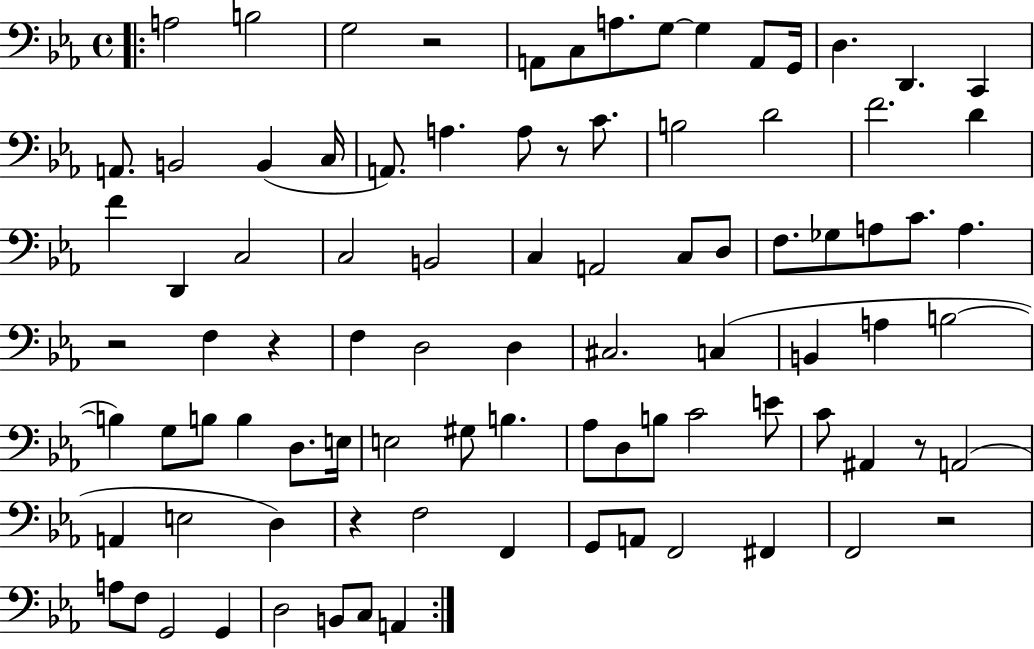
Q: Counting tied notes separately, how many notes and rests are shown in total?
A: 90